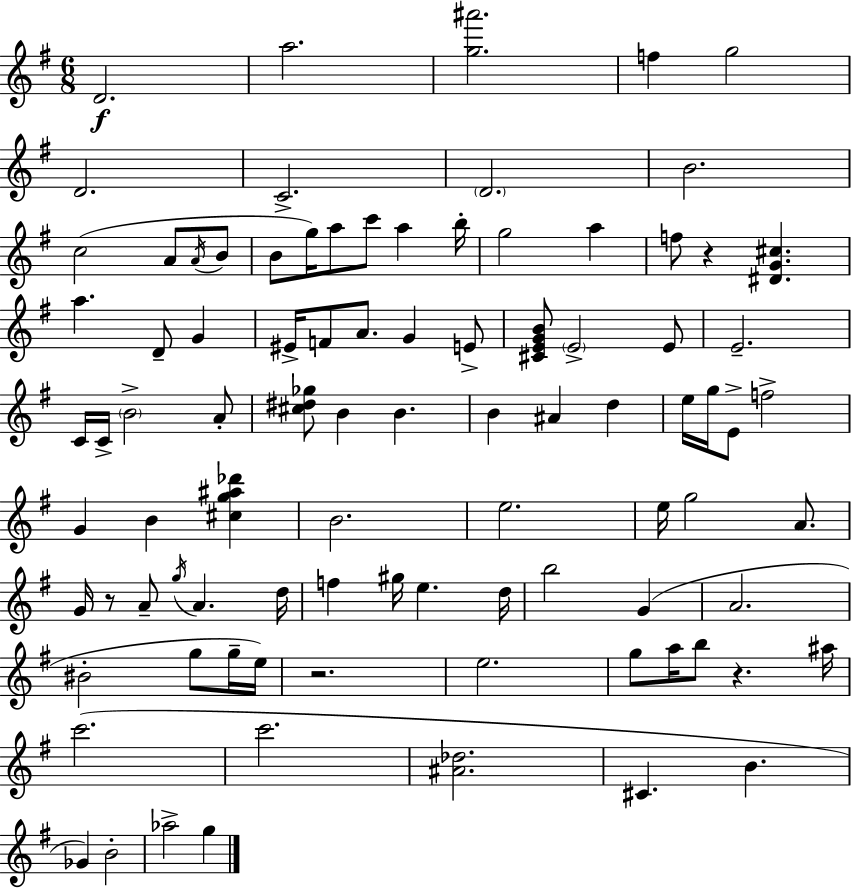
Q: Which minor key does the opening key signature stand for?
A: E minor